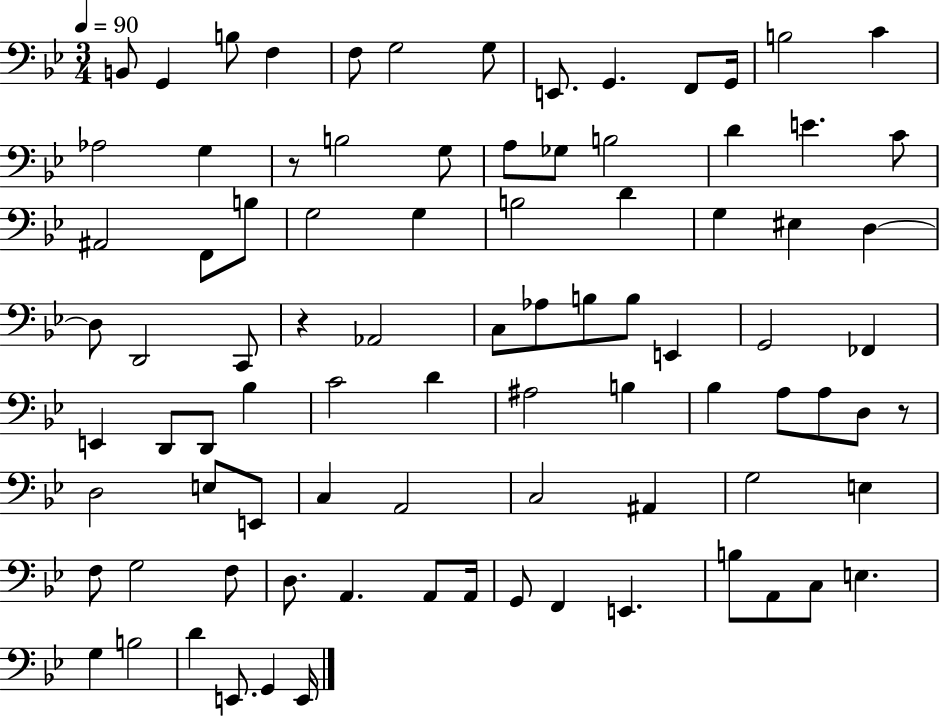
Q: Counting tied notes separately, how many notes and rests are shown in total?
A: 88